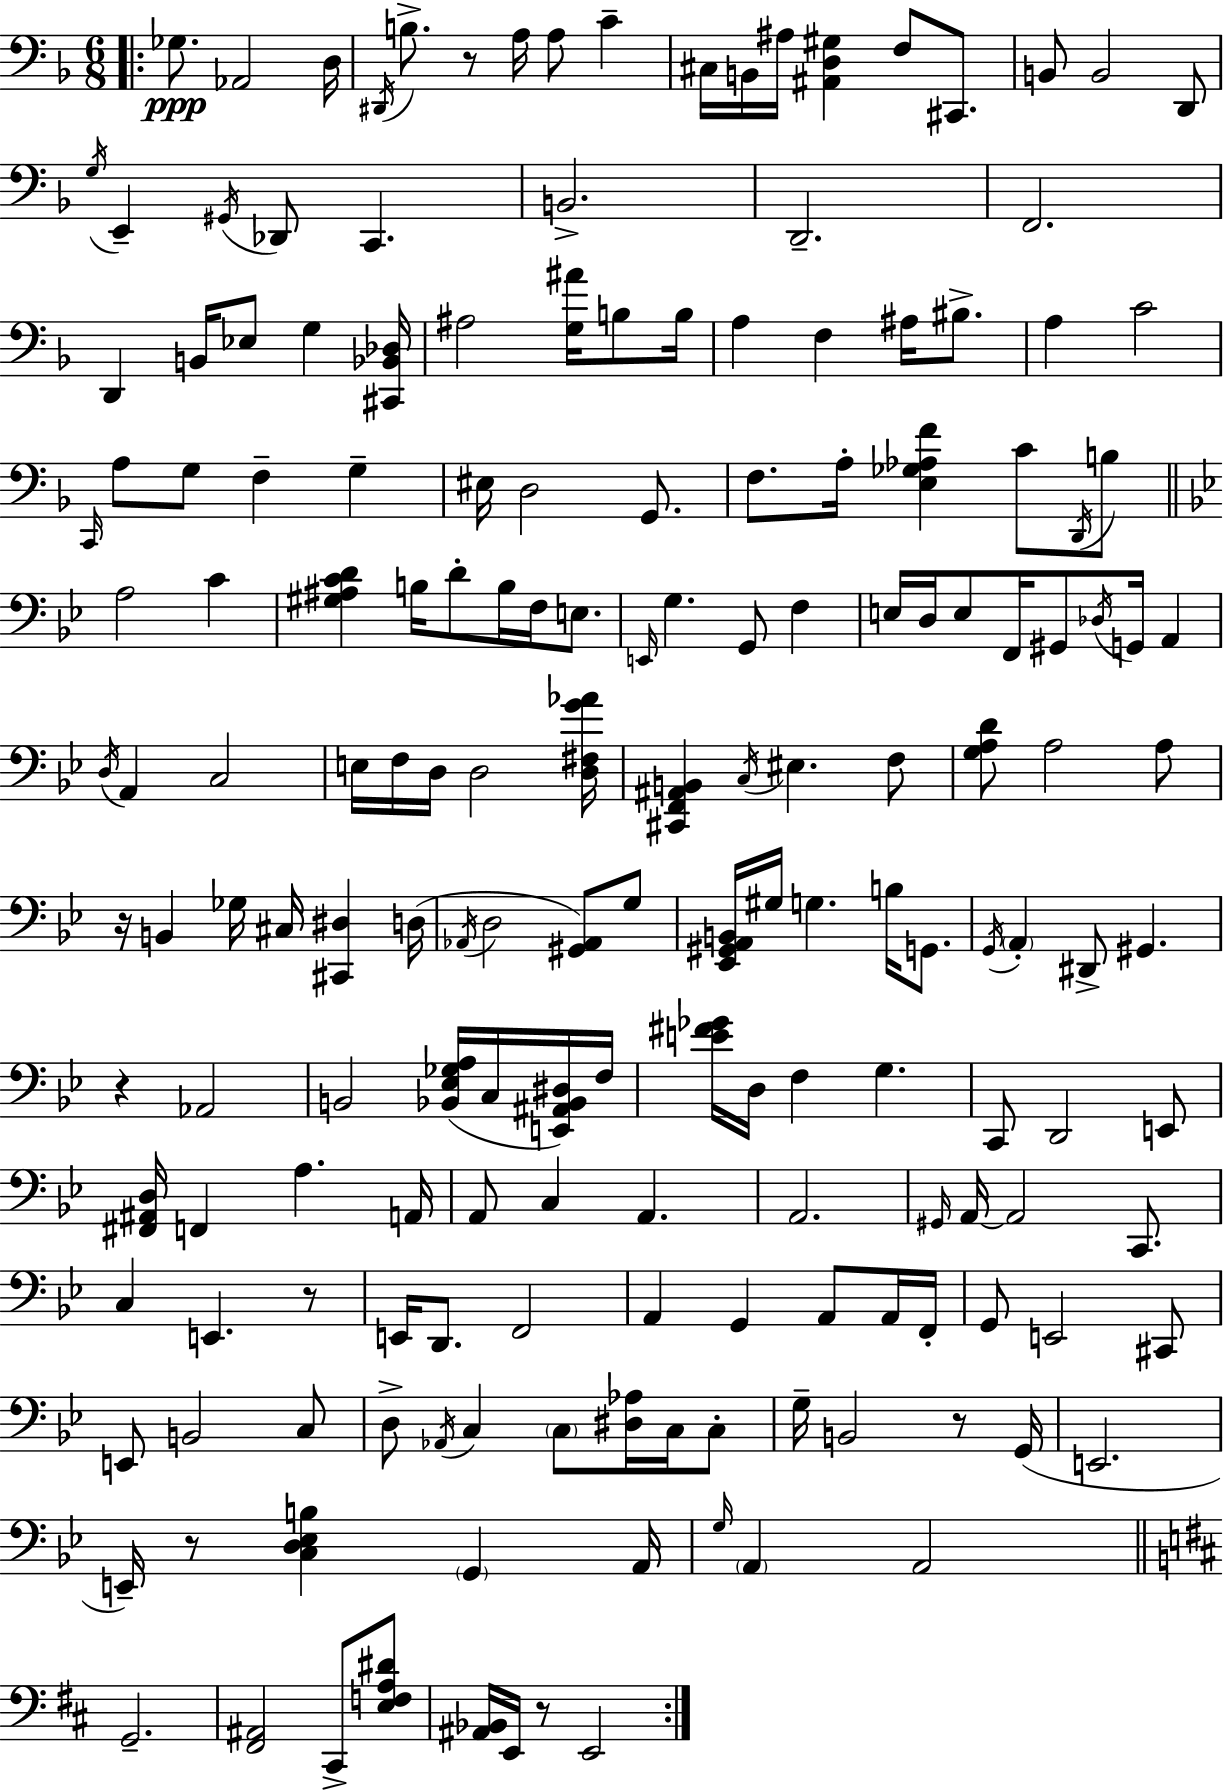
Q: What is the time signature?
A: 6/8